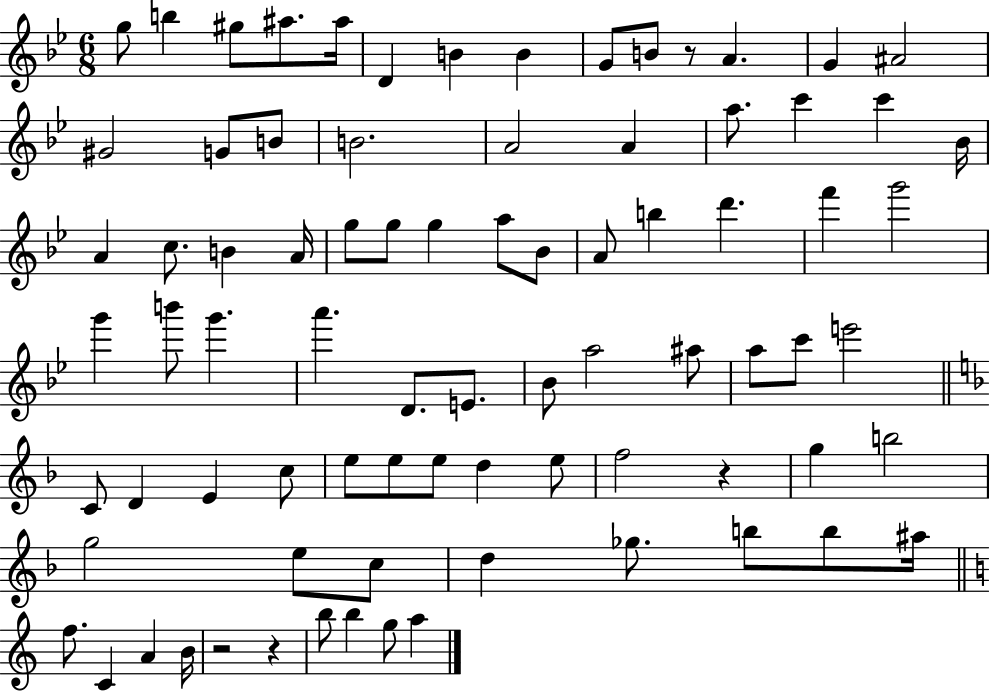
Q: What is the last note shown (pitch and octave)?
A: A5